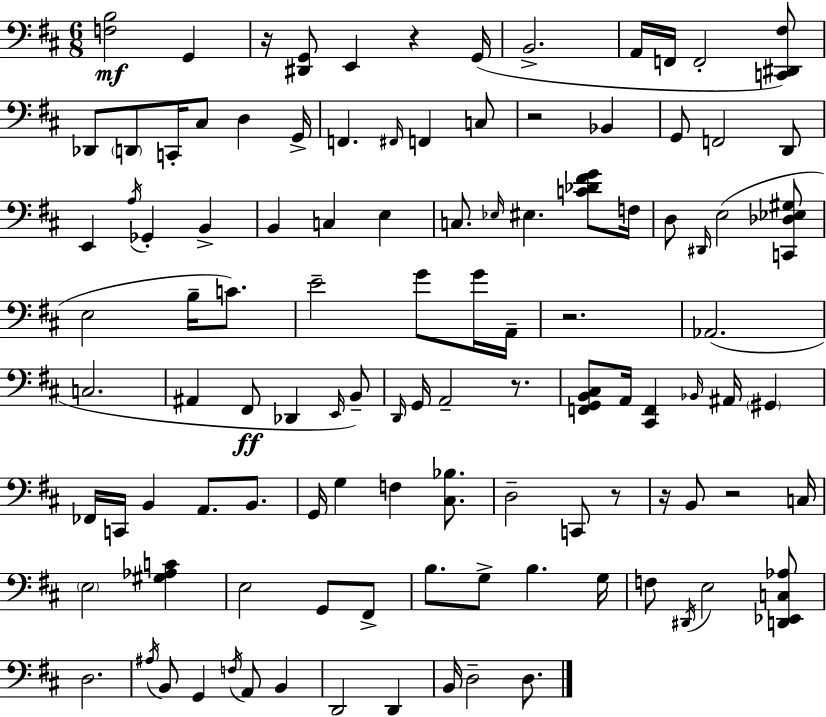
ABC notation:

X:1
T:
M:6/8
L:1/8
K:D clef=bass
!mf![=F,B,]4 G,,2 | z/2 [^D,,G,,] E,,2 z2 (G,,/2 | !accent!B,,6 | A,,/2 =F,,/2 .=F,,4 [=C,,^D,,^F,]) |
_D,, =D,, .=C,,/2 ^C, =D,2 !accent!G,,/2 | =F,,3 {^F,,/2} =F,,2 =C, | z4 _B,,2 | G,, =F,,4 D,, |
E,,2 {/A,/2} ._G,,2 !accent!B,,2 | B,,2 =C,2 E,2 | =C,3/2 {_E,/2} ^E,3 [=C_DFG] =F,/2 | D, {^D,,/2} (E,4 [=C,,_D,_E,^G,] |
E,4 !tenuto!B,/2 =C3/2) | !tenuto!E4 G G/2 !tenuto!A,,/2 | z6 | (_A,,6 |
=C,6 | ^A,,2 !ff!F,, _D,,2 {E,,/2} !tenuto!B,,) | {D,,/2} G,,/2 !tenuto!A,,4 z3/2 | [=F,,G,,B,,C,] A,,/2 [C,,=F,,]2 {_B,,/2} ^A,,/2 ^G,,2 |
_F,,/2 =C,,/2 B,,2 A,,3/2 B,,3/2 | G,,/2 G,2 =F,2 [C,_B,]3/2 | !tenuto!D,4 =C,, z | z/2 B,, z4 =C,/2 |
E,4 [^G,_A,=C]2 | E,4 G,, !accent!F,, | B,3/2 !accent!G, B,3 G,/2 | =F, {/^D,,/2} E,4 [=D,,_E,,=C,_A,] |
D,6 | {/^A,/2} B,, G,,2 {/=F,/2} =A,, B,,2 | D,,4 D,,2 | B,,/2 !tenuto!D,4 D,3/2 |]